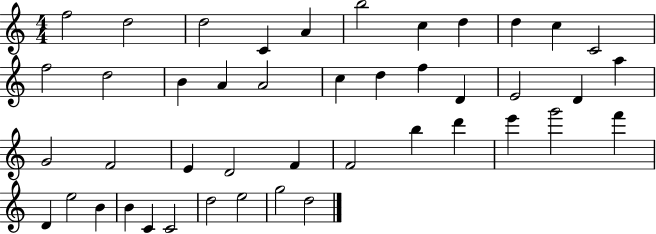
F5/h D5/h D5/h C4/q A4/q B5/h C5/q D5/q D5/q C5/q C4/h F5/h D5/h B4/q A4/q A4/h C5/q D5/q F5/q D4/q E4/h D4/q A5/q G4/h F4/h E4/q D4/h F4/q F4/h B5/q D6/q E6/q G6/h F6/q D4/q E5/h B4/q B4/q C4/q C4/h D5/h E5/h G5/h D5/h